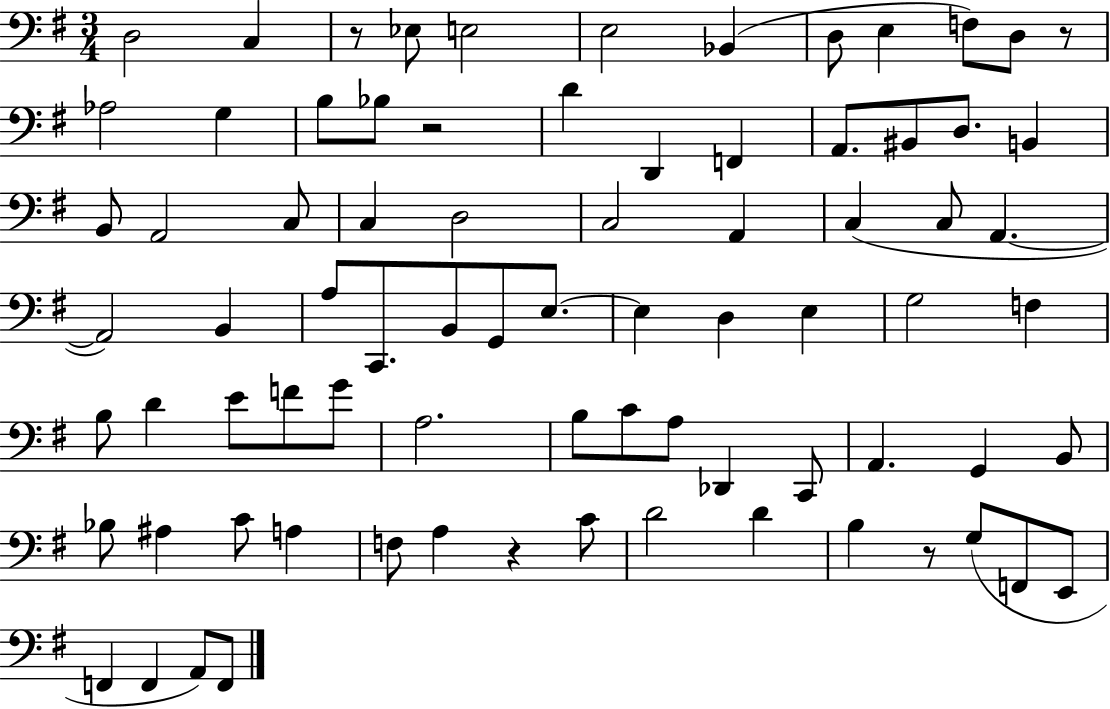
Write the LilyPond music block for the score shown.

{
  \clef bass
  \numericTimeSignature
  \time 3/4
  \key g \major
  d2 c4 | r8 ees8 e2 | e2 bes,4( | d8 e4 f8) d8 r8 | \break aes2 g4 | b8 bes8 r2 | d'4 d,4 f,4 | a,8. bis,8 d8. b,4 | \break b,8 a,2 c8 | c4 d2 | c2 a,4 | c4( c8 a,4.~ | \break a,2) b,4 | a8 c,8. b,8 g,8 e8.~ | e4 d4 e4 | g2 f4 | \break b8 d'4 e'8 f'8 g'8 | a2. | b8 c'8 a8 des,4 c,8 | a,4. g,4 b,8 | \break bes8 ais4 c'8 a4 | f8 a4 r4 c'8 | d'2 d'4 | b4 r8 g8( f,8 e,8 | \break f,4 f,4 a,8) f,8 | \bar "|."
}